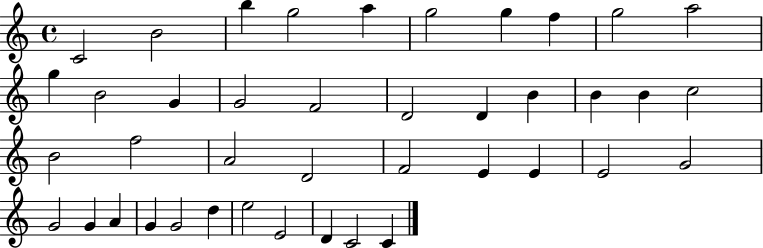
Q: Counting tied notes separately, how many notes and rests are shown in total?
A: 41